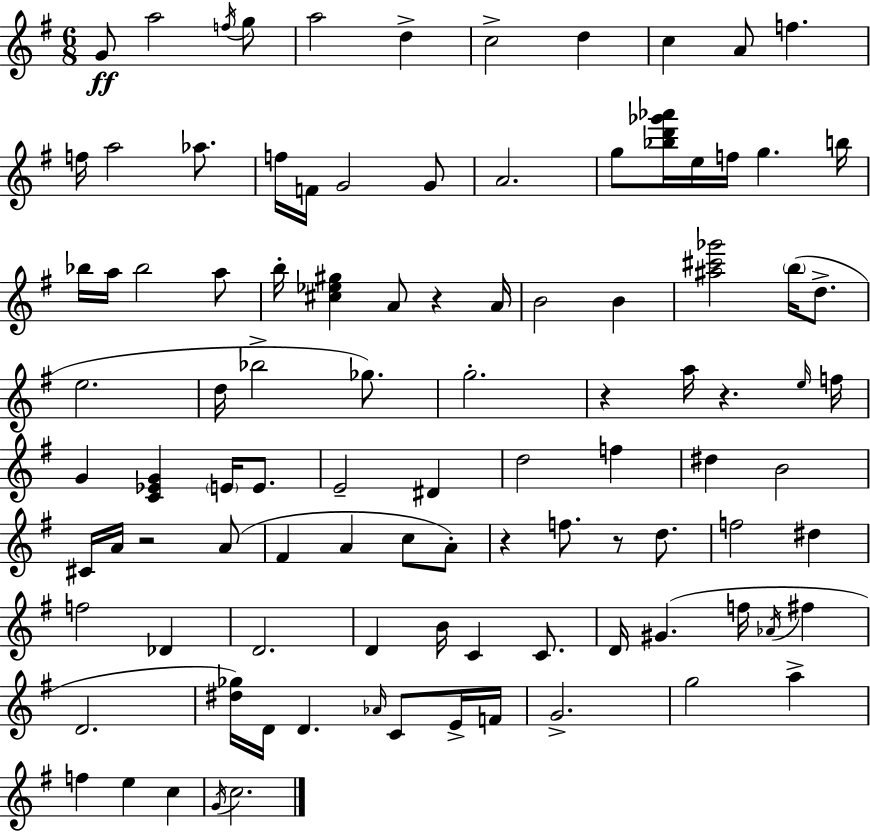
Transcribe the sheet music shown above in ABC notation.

X:1
T:
M:6/8
L:1/8
K:G
!ff!G a4 {/=f/2} g | a4 !accent!d2 | !accent!c4 d2 | c2 A =f3 |
=f/2 a4 _a3/2 | =f/2 =F/2 G4 G | A6 | g [_bd'_g'_a']/2 e/2 =f/2 =g3 =b/2 |
_b/2 a/2 _b4 a | .b/2 [^c_e^g]2 A z2 A/2 | B4 B2 | [^a^c'_g']4 (b/2 !accent!d3/2 |
e6 | d/2 !accent!_b4 _g3/2) | .g6 | z2 a/2 z3 {e/2} =f/2 |
G2 [C_EG]2 =E/2 =E3/2 | !tenuto!E4 ^D2 | d4 =f2 | ^d2 B4 |
^C/2 A/2 z4 (A | F2 A2 c .A) | z2 =f3/2 z d3/2 | =f4 ^d2 |
=f4 _D2 | D6 | D2 B/2 C2 C3/2 | D/2 (^G3 =f/2 {/_A/2} ^f2 |
D6 | [^d_g]/2) =D/2 =D3 {_A/2} C !accent!E/2 =F/2 | !accent!G6 | g4 !accent!a2 |
=f2 e2 c2 | {/G/2} c6 |]